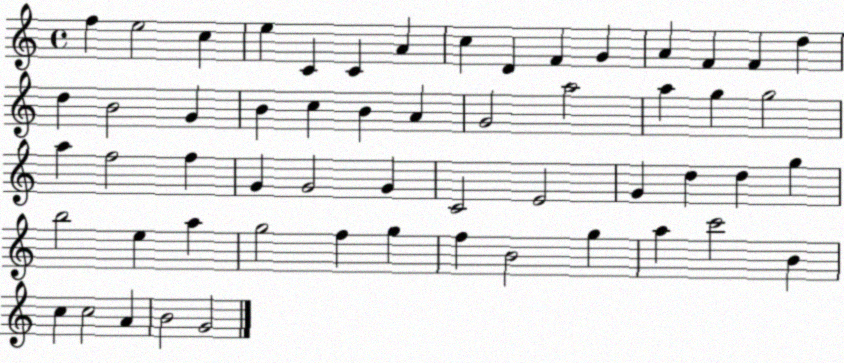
X:1
T:
M:C
L:1/8
K:C
f2 e4 c2 | e2 C2 C2 A2 | c2 D2 F2 G2 | A2 F2 F2 d2 |
d2 B4 G2 | B2 c2 B2 A2 | G4 a4 | a2 g2 g4 |
a2 f4 f2 | G2 G4 G2 | C4 E4 | G2 d2 d2 g2 |
b4 e2 a2 | g4 f2 g2 | f2 B4 g2 | a2 c'4 B2 |
c2 c4 A2 | B4 G4 |]